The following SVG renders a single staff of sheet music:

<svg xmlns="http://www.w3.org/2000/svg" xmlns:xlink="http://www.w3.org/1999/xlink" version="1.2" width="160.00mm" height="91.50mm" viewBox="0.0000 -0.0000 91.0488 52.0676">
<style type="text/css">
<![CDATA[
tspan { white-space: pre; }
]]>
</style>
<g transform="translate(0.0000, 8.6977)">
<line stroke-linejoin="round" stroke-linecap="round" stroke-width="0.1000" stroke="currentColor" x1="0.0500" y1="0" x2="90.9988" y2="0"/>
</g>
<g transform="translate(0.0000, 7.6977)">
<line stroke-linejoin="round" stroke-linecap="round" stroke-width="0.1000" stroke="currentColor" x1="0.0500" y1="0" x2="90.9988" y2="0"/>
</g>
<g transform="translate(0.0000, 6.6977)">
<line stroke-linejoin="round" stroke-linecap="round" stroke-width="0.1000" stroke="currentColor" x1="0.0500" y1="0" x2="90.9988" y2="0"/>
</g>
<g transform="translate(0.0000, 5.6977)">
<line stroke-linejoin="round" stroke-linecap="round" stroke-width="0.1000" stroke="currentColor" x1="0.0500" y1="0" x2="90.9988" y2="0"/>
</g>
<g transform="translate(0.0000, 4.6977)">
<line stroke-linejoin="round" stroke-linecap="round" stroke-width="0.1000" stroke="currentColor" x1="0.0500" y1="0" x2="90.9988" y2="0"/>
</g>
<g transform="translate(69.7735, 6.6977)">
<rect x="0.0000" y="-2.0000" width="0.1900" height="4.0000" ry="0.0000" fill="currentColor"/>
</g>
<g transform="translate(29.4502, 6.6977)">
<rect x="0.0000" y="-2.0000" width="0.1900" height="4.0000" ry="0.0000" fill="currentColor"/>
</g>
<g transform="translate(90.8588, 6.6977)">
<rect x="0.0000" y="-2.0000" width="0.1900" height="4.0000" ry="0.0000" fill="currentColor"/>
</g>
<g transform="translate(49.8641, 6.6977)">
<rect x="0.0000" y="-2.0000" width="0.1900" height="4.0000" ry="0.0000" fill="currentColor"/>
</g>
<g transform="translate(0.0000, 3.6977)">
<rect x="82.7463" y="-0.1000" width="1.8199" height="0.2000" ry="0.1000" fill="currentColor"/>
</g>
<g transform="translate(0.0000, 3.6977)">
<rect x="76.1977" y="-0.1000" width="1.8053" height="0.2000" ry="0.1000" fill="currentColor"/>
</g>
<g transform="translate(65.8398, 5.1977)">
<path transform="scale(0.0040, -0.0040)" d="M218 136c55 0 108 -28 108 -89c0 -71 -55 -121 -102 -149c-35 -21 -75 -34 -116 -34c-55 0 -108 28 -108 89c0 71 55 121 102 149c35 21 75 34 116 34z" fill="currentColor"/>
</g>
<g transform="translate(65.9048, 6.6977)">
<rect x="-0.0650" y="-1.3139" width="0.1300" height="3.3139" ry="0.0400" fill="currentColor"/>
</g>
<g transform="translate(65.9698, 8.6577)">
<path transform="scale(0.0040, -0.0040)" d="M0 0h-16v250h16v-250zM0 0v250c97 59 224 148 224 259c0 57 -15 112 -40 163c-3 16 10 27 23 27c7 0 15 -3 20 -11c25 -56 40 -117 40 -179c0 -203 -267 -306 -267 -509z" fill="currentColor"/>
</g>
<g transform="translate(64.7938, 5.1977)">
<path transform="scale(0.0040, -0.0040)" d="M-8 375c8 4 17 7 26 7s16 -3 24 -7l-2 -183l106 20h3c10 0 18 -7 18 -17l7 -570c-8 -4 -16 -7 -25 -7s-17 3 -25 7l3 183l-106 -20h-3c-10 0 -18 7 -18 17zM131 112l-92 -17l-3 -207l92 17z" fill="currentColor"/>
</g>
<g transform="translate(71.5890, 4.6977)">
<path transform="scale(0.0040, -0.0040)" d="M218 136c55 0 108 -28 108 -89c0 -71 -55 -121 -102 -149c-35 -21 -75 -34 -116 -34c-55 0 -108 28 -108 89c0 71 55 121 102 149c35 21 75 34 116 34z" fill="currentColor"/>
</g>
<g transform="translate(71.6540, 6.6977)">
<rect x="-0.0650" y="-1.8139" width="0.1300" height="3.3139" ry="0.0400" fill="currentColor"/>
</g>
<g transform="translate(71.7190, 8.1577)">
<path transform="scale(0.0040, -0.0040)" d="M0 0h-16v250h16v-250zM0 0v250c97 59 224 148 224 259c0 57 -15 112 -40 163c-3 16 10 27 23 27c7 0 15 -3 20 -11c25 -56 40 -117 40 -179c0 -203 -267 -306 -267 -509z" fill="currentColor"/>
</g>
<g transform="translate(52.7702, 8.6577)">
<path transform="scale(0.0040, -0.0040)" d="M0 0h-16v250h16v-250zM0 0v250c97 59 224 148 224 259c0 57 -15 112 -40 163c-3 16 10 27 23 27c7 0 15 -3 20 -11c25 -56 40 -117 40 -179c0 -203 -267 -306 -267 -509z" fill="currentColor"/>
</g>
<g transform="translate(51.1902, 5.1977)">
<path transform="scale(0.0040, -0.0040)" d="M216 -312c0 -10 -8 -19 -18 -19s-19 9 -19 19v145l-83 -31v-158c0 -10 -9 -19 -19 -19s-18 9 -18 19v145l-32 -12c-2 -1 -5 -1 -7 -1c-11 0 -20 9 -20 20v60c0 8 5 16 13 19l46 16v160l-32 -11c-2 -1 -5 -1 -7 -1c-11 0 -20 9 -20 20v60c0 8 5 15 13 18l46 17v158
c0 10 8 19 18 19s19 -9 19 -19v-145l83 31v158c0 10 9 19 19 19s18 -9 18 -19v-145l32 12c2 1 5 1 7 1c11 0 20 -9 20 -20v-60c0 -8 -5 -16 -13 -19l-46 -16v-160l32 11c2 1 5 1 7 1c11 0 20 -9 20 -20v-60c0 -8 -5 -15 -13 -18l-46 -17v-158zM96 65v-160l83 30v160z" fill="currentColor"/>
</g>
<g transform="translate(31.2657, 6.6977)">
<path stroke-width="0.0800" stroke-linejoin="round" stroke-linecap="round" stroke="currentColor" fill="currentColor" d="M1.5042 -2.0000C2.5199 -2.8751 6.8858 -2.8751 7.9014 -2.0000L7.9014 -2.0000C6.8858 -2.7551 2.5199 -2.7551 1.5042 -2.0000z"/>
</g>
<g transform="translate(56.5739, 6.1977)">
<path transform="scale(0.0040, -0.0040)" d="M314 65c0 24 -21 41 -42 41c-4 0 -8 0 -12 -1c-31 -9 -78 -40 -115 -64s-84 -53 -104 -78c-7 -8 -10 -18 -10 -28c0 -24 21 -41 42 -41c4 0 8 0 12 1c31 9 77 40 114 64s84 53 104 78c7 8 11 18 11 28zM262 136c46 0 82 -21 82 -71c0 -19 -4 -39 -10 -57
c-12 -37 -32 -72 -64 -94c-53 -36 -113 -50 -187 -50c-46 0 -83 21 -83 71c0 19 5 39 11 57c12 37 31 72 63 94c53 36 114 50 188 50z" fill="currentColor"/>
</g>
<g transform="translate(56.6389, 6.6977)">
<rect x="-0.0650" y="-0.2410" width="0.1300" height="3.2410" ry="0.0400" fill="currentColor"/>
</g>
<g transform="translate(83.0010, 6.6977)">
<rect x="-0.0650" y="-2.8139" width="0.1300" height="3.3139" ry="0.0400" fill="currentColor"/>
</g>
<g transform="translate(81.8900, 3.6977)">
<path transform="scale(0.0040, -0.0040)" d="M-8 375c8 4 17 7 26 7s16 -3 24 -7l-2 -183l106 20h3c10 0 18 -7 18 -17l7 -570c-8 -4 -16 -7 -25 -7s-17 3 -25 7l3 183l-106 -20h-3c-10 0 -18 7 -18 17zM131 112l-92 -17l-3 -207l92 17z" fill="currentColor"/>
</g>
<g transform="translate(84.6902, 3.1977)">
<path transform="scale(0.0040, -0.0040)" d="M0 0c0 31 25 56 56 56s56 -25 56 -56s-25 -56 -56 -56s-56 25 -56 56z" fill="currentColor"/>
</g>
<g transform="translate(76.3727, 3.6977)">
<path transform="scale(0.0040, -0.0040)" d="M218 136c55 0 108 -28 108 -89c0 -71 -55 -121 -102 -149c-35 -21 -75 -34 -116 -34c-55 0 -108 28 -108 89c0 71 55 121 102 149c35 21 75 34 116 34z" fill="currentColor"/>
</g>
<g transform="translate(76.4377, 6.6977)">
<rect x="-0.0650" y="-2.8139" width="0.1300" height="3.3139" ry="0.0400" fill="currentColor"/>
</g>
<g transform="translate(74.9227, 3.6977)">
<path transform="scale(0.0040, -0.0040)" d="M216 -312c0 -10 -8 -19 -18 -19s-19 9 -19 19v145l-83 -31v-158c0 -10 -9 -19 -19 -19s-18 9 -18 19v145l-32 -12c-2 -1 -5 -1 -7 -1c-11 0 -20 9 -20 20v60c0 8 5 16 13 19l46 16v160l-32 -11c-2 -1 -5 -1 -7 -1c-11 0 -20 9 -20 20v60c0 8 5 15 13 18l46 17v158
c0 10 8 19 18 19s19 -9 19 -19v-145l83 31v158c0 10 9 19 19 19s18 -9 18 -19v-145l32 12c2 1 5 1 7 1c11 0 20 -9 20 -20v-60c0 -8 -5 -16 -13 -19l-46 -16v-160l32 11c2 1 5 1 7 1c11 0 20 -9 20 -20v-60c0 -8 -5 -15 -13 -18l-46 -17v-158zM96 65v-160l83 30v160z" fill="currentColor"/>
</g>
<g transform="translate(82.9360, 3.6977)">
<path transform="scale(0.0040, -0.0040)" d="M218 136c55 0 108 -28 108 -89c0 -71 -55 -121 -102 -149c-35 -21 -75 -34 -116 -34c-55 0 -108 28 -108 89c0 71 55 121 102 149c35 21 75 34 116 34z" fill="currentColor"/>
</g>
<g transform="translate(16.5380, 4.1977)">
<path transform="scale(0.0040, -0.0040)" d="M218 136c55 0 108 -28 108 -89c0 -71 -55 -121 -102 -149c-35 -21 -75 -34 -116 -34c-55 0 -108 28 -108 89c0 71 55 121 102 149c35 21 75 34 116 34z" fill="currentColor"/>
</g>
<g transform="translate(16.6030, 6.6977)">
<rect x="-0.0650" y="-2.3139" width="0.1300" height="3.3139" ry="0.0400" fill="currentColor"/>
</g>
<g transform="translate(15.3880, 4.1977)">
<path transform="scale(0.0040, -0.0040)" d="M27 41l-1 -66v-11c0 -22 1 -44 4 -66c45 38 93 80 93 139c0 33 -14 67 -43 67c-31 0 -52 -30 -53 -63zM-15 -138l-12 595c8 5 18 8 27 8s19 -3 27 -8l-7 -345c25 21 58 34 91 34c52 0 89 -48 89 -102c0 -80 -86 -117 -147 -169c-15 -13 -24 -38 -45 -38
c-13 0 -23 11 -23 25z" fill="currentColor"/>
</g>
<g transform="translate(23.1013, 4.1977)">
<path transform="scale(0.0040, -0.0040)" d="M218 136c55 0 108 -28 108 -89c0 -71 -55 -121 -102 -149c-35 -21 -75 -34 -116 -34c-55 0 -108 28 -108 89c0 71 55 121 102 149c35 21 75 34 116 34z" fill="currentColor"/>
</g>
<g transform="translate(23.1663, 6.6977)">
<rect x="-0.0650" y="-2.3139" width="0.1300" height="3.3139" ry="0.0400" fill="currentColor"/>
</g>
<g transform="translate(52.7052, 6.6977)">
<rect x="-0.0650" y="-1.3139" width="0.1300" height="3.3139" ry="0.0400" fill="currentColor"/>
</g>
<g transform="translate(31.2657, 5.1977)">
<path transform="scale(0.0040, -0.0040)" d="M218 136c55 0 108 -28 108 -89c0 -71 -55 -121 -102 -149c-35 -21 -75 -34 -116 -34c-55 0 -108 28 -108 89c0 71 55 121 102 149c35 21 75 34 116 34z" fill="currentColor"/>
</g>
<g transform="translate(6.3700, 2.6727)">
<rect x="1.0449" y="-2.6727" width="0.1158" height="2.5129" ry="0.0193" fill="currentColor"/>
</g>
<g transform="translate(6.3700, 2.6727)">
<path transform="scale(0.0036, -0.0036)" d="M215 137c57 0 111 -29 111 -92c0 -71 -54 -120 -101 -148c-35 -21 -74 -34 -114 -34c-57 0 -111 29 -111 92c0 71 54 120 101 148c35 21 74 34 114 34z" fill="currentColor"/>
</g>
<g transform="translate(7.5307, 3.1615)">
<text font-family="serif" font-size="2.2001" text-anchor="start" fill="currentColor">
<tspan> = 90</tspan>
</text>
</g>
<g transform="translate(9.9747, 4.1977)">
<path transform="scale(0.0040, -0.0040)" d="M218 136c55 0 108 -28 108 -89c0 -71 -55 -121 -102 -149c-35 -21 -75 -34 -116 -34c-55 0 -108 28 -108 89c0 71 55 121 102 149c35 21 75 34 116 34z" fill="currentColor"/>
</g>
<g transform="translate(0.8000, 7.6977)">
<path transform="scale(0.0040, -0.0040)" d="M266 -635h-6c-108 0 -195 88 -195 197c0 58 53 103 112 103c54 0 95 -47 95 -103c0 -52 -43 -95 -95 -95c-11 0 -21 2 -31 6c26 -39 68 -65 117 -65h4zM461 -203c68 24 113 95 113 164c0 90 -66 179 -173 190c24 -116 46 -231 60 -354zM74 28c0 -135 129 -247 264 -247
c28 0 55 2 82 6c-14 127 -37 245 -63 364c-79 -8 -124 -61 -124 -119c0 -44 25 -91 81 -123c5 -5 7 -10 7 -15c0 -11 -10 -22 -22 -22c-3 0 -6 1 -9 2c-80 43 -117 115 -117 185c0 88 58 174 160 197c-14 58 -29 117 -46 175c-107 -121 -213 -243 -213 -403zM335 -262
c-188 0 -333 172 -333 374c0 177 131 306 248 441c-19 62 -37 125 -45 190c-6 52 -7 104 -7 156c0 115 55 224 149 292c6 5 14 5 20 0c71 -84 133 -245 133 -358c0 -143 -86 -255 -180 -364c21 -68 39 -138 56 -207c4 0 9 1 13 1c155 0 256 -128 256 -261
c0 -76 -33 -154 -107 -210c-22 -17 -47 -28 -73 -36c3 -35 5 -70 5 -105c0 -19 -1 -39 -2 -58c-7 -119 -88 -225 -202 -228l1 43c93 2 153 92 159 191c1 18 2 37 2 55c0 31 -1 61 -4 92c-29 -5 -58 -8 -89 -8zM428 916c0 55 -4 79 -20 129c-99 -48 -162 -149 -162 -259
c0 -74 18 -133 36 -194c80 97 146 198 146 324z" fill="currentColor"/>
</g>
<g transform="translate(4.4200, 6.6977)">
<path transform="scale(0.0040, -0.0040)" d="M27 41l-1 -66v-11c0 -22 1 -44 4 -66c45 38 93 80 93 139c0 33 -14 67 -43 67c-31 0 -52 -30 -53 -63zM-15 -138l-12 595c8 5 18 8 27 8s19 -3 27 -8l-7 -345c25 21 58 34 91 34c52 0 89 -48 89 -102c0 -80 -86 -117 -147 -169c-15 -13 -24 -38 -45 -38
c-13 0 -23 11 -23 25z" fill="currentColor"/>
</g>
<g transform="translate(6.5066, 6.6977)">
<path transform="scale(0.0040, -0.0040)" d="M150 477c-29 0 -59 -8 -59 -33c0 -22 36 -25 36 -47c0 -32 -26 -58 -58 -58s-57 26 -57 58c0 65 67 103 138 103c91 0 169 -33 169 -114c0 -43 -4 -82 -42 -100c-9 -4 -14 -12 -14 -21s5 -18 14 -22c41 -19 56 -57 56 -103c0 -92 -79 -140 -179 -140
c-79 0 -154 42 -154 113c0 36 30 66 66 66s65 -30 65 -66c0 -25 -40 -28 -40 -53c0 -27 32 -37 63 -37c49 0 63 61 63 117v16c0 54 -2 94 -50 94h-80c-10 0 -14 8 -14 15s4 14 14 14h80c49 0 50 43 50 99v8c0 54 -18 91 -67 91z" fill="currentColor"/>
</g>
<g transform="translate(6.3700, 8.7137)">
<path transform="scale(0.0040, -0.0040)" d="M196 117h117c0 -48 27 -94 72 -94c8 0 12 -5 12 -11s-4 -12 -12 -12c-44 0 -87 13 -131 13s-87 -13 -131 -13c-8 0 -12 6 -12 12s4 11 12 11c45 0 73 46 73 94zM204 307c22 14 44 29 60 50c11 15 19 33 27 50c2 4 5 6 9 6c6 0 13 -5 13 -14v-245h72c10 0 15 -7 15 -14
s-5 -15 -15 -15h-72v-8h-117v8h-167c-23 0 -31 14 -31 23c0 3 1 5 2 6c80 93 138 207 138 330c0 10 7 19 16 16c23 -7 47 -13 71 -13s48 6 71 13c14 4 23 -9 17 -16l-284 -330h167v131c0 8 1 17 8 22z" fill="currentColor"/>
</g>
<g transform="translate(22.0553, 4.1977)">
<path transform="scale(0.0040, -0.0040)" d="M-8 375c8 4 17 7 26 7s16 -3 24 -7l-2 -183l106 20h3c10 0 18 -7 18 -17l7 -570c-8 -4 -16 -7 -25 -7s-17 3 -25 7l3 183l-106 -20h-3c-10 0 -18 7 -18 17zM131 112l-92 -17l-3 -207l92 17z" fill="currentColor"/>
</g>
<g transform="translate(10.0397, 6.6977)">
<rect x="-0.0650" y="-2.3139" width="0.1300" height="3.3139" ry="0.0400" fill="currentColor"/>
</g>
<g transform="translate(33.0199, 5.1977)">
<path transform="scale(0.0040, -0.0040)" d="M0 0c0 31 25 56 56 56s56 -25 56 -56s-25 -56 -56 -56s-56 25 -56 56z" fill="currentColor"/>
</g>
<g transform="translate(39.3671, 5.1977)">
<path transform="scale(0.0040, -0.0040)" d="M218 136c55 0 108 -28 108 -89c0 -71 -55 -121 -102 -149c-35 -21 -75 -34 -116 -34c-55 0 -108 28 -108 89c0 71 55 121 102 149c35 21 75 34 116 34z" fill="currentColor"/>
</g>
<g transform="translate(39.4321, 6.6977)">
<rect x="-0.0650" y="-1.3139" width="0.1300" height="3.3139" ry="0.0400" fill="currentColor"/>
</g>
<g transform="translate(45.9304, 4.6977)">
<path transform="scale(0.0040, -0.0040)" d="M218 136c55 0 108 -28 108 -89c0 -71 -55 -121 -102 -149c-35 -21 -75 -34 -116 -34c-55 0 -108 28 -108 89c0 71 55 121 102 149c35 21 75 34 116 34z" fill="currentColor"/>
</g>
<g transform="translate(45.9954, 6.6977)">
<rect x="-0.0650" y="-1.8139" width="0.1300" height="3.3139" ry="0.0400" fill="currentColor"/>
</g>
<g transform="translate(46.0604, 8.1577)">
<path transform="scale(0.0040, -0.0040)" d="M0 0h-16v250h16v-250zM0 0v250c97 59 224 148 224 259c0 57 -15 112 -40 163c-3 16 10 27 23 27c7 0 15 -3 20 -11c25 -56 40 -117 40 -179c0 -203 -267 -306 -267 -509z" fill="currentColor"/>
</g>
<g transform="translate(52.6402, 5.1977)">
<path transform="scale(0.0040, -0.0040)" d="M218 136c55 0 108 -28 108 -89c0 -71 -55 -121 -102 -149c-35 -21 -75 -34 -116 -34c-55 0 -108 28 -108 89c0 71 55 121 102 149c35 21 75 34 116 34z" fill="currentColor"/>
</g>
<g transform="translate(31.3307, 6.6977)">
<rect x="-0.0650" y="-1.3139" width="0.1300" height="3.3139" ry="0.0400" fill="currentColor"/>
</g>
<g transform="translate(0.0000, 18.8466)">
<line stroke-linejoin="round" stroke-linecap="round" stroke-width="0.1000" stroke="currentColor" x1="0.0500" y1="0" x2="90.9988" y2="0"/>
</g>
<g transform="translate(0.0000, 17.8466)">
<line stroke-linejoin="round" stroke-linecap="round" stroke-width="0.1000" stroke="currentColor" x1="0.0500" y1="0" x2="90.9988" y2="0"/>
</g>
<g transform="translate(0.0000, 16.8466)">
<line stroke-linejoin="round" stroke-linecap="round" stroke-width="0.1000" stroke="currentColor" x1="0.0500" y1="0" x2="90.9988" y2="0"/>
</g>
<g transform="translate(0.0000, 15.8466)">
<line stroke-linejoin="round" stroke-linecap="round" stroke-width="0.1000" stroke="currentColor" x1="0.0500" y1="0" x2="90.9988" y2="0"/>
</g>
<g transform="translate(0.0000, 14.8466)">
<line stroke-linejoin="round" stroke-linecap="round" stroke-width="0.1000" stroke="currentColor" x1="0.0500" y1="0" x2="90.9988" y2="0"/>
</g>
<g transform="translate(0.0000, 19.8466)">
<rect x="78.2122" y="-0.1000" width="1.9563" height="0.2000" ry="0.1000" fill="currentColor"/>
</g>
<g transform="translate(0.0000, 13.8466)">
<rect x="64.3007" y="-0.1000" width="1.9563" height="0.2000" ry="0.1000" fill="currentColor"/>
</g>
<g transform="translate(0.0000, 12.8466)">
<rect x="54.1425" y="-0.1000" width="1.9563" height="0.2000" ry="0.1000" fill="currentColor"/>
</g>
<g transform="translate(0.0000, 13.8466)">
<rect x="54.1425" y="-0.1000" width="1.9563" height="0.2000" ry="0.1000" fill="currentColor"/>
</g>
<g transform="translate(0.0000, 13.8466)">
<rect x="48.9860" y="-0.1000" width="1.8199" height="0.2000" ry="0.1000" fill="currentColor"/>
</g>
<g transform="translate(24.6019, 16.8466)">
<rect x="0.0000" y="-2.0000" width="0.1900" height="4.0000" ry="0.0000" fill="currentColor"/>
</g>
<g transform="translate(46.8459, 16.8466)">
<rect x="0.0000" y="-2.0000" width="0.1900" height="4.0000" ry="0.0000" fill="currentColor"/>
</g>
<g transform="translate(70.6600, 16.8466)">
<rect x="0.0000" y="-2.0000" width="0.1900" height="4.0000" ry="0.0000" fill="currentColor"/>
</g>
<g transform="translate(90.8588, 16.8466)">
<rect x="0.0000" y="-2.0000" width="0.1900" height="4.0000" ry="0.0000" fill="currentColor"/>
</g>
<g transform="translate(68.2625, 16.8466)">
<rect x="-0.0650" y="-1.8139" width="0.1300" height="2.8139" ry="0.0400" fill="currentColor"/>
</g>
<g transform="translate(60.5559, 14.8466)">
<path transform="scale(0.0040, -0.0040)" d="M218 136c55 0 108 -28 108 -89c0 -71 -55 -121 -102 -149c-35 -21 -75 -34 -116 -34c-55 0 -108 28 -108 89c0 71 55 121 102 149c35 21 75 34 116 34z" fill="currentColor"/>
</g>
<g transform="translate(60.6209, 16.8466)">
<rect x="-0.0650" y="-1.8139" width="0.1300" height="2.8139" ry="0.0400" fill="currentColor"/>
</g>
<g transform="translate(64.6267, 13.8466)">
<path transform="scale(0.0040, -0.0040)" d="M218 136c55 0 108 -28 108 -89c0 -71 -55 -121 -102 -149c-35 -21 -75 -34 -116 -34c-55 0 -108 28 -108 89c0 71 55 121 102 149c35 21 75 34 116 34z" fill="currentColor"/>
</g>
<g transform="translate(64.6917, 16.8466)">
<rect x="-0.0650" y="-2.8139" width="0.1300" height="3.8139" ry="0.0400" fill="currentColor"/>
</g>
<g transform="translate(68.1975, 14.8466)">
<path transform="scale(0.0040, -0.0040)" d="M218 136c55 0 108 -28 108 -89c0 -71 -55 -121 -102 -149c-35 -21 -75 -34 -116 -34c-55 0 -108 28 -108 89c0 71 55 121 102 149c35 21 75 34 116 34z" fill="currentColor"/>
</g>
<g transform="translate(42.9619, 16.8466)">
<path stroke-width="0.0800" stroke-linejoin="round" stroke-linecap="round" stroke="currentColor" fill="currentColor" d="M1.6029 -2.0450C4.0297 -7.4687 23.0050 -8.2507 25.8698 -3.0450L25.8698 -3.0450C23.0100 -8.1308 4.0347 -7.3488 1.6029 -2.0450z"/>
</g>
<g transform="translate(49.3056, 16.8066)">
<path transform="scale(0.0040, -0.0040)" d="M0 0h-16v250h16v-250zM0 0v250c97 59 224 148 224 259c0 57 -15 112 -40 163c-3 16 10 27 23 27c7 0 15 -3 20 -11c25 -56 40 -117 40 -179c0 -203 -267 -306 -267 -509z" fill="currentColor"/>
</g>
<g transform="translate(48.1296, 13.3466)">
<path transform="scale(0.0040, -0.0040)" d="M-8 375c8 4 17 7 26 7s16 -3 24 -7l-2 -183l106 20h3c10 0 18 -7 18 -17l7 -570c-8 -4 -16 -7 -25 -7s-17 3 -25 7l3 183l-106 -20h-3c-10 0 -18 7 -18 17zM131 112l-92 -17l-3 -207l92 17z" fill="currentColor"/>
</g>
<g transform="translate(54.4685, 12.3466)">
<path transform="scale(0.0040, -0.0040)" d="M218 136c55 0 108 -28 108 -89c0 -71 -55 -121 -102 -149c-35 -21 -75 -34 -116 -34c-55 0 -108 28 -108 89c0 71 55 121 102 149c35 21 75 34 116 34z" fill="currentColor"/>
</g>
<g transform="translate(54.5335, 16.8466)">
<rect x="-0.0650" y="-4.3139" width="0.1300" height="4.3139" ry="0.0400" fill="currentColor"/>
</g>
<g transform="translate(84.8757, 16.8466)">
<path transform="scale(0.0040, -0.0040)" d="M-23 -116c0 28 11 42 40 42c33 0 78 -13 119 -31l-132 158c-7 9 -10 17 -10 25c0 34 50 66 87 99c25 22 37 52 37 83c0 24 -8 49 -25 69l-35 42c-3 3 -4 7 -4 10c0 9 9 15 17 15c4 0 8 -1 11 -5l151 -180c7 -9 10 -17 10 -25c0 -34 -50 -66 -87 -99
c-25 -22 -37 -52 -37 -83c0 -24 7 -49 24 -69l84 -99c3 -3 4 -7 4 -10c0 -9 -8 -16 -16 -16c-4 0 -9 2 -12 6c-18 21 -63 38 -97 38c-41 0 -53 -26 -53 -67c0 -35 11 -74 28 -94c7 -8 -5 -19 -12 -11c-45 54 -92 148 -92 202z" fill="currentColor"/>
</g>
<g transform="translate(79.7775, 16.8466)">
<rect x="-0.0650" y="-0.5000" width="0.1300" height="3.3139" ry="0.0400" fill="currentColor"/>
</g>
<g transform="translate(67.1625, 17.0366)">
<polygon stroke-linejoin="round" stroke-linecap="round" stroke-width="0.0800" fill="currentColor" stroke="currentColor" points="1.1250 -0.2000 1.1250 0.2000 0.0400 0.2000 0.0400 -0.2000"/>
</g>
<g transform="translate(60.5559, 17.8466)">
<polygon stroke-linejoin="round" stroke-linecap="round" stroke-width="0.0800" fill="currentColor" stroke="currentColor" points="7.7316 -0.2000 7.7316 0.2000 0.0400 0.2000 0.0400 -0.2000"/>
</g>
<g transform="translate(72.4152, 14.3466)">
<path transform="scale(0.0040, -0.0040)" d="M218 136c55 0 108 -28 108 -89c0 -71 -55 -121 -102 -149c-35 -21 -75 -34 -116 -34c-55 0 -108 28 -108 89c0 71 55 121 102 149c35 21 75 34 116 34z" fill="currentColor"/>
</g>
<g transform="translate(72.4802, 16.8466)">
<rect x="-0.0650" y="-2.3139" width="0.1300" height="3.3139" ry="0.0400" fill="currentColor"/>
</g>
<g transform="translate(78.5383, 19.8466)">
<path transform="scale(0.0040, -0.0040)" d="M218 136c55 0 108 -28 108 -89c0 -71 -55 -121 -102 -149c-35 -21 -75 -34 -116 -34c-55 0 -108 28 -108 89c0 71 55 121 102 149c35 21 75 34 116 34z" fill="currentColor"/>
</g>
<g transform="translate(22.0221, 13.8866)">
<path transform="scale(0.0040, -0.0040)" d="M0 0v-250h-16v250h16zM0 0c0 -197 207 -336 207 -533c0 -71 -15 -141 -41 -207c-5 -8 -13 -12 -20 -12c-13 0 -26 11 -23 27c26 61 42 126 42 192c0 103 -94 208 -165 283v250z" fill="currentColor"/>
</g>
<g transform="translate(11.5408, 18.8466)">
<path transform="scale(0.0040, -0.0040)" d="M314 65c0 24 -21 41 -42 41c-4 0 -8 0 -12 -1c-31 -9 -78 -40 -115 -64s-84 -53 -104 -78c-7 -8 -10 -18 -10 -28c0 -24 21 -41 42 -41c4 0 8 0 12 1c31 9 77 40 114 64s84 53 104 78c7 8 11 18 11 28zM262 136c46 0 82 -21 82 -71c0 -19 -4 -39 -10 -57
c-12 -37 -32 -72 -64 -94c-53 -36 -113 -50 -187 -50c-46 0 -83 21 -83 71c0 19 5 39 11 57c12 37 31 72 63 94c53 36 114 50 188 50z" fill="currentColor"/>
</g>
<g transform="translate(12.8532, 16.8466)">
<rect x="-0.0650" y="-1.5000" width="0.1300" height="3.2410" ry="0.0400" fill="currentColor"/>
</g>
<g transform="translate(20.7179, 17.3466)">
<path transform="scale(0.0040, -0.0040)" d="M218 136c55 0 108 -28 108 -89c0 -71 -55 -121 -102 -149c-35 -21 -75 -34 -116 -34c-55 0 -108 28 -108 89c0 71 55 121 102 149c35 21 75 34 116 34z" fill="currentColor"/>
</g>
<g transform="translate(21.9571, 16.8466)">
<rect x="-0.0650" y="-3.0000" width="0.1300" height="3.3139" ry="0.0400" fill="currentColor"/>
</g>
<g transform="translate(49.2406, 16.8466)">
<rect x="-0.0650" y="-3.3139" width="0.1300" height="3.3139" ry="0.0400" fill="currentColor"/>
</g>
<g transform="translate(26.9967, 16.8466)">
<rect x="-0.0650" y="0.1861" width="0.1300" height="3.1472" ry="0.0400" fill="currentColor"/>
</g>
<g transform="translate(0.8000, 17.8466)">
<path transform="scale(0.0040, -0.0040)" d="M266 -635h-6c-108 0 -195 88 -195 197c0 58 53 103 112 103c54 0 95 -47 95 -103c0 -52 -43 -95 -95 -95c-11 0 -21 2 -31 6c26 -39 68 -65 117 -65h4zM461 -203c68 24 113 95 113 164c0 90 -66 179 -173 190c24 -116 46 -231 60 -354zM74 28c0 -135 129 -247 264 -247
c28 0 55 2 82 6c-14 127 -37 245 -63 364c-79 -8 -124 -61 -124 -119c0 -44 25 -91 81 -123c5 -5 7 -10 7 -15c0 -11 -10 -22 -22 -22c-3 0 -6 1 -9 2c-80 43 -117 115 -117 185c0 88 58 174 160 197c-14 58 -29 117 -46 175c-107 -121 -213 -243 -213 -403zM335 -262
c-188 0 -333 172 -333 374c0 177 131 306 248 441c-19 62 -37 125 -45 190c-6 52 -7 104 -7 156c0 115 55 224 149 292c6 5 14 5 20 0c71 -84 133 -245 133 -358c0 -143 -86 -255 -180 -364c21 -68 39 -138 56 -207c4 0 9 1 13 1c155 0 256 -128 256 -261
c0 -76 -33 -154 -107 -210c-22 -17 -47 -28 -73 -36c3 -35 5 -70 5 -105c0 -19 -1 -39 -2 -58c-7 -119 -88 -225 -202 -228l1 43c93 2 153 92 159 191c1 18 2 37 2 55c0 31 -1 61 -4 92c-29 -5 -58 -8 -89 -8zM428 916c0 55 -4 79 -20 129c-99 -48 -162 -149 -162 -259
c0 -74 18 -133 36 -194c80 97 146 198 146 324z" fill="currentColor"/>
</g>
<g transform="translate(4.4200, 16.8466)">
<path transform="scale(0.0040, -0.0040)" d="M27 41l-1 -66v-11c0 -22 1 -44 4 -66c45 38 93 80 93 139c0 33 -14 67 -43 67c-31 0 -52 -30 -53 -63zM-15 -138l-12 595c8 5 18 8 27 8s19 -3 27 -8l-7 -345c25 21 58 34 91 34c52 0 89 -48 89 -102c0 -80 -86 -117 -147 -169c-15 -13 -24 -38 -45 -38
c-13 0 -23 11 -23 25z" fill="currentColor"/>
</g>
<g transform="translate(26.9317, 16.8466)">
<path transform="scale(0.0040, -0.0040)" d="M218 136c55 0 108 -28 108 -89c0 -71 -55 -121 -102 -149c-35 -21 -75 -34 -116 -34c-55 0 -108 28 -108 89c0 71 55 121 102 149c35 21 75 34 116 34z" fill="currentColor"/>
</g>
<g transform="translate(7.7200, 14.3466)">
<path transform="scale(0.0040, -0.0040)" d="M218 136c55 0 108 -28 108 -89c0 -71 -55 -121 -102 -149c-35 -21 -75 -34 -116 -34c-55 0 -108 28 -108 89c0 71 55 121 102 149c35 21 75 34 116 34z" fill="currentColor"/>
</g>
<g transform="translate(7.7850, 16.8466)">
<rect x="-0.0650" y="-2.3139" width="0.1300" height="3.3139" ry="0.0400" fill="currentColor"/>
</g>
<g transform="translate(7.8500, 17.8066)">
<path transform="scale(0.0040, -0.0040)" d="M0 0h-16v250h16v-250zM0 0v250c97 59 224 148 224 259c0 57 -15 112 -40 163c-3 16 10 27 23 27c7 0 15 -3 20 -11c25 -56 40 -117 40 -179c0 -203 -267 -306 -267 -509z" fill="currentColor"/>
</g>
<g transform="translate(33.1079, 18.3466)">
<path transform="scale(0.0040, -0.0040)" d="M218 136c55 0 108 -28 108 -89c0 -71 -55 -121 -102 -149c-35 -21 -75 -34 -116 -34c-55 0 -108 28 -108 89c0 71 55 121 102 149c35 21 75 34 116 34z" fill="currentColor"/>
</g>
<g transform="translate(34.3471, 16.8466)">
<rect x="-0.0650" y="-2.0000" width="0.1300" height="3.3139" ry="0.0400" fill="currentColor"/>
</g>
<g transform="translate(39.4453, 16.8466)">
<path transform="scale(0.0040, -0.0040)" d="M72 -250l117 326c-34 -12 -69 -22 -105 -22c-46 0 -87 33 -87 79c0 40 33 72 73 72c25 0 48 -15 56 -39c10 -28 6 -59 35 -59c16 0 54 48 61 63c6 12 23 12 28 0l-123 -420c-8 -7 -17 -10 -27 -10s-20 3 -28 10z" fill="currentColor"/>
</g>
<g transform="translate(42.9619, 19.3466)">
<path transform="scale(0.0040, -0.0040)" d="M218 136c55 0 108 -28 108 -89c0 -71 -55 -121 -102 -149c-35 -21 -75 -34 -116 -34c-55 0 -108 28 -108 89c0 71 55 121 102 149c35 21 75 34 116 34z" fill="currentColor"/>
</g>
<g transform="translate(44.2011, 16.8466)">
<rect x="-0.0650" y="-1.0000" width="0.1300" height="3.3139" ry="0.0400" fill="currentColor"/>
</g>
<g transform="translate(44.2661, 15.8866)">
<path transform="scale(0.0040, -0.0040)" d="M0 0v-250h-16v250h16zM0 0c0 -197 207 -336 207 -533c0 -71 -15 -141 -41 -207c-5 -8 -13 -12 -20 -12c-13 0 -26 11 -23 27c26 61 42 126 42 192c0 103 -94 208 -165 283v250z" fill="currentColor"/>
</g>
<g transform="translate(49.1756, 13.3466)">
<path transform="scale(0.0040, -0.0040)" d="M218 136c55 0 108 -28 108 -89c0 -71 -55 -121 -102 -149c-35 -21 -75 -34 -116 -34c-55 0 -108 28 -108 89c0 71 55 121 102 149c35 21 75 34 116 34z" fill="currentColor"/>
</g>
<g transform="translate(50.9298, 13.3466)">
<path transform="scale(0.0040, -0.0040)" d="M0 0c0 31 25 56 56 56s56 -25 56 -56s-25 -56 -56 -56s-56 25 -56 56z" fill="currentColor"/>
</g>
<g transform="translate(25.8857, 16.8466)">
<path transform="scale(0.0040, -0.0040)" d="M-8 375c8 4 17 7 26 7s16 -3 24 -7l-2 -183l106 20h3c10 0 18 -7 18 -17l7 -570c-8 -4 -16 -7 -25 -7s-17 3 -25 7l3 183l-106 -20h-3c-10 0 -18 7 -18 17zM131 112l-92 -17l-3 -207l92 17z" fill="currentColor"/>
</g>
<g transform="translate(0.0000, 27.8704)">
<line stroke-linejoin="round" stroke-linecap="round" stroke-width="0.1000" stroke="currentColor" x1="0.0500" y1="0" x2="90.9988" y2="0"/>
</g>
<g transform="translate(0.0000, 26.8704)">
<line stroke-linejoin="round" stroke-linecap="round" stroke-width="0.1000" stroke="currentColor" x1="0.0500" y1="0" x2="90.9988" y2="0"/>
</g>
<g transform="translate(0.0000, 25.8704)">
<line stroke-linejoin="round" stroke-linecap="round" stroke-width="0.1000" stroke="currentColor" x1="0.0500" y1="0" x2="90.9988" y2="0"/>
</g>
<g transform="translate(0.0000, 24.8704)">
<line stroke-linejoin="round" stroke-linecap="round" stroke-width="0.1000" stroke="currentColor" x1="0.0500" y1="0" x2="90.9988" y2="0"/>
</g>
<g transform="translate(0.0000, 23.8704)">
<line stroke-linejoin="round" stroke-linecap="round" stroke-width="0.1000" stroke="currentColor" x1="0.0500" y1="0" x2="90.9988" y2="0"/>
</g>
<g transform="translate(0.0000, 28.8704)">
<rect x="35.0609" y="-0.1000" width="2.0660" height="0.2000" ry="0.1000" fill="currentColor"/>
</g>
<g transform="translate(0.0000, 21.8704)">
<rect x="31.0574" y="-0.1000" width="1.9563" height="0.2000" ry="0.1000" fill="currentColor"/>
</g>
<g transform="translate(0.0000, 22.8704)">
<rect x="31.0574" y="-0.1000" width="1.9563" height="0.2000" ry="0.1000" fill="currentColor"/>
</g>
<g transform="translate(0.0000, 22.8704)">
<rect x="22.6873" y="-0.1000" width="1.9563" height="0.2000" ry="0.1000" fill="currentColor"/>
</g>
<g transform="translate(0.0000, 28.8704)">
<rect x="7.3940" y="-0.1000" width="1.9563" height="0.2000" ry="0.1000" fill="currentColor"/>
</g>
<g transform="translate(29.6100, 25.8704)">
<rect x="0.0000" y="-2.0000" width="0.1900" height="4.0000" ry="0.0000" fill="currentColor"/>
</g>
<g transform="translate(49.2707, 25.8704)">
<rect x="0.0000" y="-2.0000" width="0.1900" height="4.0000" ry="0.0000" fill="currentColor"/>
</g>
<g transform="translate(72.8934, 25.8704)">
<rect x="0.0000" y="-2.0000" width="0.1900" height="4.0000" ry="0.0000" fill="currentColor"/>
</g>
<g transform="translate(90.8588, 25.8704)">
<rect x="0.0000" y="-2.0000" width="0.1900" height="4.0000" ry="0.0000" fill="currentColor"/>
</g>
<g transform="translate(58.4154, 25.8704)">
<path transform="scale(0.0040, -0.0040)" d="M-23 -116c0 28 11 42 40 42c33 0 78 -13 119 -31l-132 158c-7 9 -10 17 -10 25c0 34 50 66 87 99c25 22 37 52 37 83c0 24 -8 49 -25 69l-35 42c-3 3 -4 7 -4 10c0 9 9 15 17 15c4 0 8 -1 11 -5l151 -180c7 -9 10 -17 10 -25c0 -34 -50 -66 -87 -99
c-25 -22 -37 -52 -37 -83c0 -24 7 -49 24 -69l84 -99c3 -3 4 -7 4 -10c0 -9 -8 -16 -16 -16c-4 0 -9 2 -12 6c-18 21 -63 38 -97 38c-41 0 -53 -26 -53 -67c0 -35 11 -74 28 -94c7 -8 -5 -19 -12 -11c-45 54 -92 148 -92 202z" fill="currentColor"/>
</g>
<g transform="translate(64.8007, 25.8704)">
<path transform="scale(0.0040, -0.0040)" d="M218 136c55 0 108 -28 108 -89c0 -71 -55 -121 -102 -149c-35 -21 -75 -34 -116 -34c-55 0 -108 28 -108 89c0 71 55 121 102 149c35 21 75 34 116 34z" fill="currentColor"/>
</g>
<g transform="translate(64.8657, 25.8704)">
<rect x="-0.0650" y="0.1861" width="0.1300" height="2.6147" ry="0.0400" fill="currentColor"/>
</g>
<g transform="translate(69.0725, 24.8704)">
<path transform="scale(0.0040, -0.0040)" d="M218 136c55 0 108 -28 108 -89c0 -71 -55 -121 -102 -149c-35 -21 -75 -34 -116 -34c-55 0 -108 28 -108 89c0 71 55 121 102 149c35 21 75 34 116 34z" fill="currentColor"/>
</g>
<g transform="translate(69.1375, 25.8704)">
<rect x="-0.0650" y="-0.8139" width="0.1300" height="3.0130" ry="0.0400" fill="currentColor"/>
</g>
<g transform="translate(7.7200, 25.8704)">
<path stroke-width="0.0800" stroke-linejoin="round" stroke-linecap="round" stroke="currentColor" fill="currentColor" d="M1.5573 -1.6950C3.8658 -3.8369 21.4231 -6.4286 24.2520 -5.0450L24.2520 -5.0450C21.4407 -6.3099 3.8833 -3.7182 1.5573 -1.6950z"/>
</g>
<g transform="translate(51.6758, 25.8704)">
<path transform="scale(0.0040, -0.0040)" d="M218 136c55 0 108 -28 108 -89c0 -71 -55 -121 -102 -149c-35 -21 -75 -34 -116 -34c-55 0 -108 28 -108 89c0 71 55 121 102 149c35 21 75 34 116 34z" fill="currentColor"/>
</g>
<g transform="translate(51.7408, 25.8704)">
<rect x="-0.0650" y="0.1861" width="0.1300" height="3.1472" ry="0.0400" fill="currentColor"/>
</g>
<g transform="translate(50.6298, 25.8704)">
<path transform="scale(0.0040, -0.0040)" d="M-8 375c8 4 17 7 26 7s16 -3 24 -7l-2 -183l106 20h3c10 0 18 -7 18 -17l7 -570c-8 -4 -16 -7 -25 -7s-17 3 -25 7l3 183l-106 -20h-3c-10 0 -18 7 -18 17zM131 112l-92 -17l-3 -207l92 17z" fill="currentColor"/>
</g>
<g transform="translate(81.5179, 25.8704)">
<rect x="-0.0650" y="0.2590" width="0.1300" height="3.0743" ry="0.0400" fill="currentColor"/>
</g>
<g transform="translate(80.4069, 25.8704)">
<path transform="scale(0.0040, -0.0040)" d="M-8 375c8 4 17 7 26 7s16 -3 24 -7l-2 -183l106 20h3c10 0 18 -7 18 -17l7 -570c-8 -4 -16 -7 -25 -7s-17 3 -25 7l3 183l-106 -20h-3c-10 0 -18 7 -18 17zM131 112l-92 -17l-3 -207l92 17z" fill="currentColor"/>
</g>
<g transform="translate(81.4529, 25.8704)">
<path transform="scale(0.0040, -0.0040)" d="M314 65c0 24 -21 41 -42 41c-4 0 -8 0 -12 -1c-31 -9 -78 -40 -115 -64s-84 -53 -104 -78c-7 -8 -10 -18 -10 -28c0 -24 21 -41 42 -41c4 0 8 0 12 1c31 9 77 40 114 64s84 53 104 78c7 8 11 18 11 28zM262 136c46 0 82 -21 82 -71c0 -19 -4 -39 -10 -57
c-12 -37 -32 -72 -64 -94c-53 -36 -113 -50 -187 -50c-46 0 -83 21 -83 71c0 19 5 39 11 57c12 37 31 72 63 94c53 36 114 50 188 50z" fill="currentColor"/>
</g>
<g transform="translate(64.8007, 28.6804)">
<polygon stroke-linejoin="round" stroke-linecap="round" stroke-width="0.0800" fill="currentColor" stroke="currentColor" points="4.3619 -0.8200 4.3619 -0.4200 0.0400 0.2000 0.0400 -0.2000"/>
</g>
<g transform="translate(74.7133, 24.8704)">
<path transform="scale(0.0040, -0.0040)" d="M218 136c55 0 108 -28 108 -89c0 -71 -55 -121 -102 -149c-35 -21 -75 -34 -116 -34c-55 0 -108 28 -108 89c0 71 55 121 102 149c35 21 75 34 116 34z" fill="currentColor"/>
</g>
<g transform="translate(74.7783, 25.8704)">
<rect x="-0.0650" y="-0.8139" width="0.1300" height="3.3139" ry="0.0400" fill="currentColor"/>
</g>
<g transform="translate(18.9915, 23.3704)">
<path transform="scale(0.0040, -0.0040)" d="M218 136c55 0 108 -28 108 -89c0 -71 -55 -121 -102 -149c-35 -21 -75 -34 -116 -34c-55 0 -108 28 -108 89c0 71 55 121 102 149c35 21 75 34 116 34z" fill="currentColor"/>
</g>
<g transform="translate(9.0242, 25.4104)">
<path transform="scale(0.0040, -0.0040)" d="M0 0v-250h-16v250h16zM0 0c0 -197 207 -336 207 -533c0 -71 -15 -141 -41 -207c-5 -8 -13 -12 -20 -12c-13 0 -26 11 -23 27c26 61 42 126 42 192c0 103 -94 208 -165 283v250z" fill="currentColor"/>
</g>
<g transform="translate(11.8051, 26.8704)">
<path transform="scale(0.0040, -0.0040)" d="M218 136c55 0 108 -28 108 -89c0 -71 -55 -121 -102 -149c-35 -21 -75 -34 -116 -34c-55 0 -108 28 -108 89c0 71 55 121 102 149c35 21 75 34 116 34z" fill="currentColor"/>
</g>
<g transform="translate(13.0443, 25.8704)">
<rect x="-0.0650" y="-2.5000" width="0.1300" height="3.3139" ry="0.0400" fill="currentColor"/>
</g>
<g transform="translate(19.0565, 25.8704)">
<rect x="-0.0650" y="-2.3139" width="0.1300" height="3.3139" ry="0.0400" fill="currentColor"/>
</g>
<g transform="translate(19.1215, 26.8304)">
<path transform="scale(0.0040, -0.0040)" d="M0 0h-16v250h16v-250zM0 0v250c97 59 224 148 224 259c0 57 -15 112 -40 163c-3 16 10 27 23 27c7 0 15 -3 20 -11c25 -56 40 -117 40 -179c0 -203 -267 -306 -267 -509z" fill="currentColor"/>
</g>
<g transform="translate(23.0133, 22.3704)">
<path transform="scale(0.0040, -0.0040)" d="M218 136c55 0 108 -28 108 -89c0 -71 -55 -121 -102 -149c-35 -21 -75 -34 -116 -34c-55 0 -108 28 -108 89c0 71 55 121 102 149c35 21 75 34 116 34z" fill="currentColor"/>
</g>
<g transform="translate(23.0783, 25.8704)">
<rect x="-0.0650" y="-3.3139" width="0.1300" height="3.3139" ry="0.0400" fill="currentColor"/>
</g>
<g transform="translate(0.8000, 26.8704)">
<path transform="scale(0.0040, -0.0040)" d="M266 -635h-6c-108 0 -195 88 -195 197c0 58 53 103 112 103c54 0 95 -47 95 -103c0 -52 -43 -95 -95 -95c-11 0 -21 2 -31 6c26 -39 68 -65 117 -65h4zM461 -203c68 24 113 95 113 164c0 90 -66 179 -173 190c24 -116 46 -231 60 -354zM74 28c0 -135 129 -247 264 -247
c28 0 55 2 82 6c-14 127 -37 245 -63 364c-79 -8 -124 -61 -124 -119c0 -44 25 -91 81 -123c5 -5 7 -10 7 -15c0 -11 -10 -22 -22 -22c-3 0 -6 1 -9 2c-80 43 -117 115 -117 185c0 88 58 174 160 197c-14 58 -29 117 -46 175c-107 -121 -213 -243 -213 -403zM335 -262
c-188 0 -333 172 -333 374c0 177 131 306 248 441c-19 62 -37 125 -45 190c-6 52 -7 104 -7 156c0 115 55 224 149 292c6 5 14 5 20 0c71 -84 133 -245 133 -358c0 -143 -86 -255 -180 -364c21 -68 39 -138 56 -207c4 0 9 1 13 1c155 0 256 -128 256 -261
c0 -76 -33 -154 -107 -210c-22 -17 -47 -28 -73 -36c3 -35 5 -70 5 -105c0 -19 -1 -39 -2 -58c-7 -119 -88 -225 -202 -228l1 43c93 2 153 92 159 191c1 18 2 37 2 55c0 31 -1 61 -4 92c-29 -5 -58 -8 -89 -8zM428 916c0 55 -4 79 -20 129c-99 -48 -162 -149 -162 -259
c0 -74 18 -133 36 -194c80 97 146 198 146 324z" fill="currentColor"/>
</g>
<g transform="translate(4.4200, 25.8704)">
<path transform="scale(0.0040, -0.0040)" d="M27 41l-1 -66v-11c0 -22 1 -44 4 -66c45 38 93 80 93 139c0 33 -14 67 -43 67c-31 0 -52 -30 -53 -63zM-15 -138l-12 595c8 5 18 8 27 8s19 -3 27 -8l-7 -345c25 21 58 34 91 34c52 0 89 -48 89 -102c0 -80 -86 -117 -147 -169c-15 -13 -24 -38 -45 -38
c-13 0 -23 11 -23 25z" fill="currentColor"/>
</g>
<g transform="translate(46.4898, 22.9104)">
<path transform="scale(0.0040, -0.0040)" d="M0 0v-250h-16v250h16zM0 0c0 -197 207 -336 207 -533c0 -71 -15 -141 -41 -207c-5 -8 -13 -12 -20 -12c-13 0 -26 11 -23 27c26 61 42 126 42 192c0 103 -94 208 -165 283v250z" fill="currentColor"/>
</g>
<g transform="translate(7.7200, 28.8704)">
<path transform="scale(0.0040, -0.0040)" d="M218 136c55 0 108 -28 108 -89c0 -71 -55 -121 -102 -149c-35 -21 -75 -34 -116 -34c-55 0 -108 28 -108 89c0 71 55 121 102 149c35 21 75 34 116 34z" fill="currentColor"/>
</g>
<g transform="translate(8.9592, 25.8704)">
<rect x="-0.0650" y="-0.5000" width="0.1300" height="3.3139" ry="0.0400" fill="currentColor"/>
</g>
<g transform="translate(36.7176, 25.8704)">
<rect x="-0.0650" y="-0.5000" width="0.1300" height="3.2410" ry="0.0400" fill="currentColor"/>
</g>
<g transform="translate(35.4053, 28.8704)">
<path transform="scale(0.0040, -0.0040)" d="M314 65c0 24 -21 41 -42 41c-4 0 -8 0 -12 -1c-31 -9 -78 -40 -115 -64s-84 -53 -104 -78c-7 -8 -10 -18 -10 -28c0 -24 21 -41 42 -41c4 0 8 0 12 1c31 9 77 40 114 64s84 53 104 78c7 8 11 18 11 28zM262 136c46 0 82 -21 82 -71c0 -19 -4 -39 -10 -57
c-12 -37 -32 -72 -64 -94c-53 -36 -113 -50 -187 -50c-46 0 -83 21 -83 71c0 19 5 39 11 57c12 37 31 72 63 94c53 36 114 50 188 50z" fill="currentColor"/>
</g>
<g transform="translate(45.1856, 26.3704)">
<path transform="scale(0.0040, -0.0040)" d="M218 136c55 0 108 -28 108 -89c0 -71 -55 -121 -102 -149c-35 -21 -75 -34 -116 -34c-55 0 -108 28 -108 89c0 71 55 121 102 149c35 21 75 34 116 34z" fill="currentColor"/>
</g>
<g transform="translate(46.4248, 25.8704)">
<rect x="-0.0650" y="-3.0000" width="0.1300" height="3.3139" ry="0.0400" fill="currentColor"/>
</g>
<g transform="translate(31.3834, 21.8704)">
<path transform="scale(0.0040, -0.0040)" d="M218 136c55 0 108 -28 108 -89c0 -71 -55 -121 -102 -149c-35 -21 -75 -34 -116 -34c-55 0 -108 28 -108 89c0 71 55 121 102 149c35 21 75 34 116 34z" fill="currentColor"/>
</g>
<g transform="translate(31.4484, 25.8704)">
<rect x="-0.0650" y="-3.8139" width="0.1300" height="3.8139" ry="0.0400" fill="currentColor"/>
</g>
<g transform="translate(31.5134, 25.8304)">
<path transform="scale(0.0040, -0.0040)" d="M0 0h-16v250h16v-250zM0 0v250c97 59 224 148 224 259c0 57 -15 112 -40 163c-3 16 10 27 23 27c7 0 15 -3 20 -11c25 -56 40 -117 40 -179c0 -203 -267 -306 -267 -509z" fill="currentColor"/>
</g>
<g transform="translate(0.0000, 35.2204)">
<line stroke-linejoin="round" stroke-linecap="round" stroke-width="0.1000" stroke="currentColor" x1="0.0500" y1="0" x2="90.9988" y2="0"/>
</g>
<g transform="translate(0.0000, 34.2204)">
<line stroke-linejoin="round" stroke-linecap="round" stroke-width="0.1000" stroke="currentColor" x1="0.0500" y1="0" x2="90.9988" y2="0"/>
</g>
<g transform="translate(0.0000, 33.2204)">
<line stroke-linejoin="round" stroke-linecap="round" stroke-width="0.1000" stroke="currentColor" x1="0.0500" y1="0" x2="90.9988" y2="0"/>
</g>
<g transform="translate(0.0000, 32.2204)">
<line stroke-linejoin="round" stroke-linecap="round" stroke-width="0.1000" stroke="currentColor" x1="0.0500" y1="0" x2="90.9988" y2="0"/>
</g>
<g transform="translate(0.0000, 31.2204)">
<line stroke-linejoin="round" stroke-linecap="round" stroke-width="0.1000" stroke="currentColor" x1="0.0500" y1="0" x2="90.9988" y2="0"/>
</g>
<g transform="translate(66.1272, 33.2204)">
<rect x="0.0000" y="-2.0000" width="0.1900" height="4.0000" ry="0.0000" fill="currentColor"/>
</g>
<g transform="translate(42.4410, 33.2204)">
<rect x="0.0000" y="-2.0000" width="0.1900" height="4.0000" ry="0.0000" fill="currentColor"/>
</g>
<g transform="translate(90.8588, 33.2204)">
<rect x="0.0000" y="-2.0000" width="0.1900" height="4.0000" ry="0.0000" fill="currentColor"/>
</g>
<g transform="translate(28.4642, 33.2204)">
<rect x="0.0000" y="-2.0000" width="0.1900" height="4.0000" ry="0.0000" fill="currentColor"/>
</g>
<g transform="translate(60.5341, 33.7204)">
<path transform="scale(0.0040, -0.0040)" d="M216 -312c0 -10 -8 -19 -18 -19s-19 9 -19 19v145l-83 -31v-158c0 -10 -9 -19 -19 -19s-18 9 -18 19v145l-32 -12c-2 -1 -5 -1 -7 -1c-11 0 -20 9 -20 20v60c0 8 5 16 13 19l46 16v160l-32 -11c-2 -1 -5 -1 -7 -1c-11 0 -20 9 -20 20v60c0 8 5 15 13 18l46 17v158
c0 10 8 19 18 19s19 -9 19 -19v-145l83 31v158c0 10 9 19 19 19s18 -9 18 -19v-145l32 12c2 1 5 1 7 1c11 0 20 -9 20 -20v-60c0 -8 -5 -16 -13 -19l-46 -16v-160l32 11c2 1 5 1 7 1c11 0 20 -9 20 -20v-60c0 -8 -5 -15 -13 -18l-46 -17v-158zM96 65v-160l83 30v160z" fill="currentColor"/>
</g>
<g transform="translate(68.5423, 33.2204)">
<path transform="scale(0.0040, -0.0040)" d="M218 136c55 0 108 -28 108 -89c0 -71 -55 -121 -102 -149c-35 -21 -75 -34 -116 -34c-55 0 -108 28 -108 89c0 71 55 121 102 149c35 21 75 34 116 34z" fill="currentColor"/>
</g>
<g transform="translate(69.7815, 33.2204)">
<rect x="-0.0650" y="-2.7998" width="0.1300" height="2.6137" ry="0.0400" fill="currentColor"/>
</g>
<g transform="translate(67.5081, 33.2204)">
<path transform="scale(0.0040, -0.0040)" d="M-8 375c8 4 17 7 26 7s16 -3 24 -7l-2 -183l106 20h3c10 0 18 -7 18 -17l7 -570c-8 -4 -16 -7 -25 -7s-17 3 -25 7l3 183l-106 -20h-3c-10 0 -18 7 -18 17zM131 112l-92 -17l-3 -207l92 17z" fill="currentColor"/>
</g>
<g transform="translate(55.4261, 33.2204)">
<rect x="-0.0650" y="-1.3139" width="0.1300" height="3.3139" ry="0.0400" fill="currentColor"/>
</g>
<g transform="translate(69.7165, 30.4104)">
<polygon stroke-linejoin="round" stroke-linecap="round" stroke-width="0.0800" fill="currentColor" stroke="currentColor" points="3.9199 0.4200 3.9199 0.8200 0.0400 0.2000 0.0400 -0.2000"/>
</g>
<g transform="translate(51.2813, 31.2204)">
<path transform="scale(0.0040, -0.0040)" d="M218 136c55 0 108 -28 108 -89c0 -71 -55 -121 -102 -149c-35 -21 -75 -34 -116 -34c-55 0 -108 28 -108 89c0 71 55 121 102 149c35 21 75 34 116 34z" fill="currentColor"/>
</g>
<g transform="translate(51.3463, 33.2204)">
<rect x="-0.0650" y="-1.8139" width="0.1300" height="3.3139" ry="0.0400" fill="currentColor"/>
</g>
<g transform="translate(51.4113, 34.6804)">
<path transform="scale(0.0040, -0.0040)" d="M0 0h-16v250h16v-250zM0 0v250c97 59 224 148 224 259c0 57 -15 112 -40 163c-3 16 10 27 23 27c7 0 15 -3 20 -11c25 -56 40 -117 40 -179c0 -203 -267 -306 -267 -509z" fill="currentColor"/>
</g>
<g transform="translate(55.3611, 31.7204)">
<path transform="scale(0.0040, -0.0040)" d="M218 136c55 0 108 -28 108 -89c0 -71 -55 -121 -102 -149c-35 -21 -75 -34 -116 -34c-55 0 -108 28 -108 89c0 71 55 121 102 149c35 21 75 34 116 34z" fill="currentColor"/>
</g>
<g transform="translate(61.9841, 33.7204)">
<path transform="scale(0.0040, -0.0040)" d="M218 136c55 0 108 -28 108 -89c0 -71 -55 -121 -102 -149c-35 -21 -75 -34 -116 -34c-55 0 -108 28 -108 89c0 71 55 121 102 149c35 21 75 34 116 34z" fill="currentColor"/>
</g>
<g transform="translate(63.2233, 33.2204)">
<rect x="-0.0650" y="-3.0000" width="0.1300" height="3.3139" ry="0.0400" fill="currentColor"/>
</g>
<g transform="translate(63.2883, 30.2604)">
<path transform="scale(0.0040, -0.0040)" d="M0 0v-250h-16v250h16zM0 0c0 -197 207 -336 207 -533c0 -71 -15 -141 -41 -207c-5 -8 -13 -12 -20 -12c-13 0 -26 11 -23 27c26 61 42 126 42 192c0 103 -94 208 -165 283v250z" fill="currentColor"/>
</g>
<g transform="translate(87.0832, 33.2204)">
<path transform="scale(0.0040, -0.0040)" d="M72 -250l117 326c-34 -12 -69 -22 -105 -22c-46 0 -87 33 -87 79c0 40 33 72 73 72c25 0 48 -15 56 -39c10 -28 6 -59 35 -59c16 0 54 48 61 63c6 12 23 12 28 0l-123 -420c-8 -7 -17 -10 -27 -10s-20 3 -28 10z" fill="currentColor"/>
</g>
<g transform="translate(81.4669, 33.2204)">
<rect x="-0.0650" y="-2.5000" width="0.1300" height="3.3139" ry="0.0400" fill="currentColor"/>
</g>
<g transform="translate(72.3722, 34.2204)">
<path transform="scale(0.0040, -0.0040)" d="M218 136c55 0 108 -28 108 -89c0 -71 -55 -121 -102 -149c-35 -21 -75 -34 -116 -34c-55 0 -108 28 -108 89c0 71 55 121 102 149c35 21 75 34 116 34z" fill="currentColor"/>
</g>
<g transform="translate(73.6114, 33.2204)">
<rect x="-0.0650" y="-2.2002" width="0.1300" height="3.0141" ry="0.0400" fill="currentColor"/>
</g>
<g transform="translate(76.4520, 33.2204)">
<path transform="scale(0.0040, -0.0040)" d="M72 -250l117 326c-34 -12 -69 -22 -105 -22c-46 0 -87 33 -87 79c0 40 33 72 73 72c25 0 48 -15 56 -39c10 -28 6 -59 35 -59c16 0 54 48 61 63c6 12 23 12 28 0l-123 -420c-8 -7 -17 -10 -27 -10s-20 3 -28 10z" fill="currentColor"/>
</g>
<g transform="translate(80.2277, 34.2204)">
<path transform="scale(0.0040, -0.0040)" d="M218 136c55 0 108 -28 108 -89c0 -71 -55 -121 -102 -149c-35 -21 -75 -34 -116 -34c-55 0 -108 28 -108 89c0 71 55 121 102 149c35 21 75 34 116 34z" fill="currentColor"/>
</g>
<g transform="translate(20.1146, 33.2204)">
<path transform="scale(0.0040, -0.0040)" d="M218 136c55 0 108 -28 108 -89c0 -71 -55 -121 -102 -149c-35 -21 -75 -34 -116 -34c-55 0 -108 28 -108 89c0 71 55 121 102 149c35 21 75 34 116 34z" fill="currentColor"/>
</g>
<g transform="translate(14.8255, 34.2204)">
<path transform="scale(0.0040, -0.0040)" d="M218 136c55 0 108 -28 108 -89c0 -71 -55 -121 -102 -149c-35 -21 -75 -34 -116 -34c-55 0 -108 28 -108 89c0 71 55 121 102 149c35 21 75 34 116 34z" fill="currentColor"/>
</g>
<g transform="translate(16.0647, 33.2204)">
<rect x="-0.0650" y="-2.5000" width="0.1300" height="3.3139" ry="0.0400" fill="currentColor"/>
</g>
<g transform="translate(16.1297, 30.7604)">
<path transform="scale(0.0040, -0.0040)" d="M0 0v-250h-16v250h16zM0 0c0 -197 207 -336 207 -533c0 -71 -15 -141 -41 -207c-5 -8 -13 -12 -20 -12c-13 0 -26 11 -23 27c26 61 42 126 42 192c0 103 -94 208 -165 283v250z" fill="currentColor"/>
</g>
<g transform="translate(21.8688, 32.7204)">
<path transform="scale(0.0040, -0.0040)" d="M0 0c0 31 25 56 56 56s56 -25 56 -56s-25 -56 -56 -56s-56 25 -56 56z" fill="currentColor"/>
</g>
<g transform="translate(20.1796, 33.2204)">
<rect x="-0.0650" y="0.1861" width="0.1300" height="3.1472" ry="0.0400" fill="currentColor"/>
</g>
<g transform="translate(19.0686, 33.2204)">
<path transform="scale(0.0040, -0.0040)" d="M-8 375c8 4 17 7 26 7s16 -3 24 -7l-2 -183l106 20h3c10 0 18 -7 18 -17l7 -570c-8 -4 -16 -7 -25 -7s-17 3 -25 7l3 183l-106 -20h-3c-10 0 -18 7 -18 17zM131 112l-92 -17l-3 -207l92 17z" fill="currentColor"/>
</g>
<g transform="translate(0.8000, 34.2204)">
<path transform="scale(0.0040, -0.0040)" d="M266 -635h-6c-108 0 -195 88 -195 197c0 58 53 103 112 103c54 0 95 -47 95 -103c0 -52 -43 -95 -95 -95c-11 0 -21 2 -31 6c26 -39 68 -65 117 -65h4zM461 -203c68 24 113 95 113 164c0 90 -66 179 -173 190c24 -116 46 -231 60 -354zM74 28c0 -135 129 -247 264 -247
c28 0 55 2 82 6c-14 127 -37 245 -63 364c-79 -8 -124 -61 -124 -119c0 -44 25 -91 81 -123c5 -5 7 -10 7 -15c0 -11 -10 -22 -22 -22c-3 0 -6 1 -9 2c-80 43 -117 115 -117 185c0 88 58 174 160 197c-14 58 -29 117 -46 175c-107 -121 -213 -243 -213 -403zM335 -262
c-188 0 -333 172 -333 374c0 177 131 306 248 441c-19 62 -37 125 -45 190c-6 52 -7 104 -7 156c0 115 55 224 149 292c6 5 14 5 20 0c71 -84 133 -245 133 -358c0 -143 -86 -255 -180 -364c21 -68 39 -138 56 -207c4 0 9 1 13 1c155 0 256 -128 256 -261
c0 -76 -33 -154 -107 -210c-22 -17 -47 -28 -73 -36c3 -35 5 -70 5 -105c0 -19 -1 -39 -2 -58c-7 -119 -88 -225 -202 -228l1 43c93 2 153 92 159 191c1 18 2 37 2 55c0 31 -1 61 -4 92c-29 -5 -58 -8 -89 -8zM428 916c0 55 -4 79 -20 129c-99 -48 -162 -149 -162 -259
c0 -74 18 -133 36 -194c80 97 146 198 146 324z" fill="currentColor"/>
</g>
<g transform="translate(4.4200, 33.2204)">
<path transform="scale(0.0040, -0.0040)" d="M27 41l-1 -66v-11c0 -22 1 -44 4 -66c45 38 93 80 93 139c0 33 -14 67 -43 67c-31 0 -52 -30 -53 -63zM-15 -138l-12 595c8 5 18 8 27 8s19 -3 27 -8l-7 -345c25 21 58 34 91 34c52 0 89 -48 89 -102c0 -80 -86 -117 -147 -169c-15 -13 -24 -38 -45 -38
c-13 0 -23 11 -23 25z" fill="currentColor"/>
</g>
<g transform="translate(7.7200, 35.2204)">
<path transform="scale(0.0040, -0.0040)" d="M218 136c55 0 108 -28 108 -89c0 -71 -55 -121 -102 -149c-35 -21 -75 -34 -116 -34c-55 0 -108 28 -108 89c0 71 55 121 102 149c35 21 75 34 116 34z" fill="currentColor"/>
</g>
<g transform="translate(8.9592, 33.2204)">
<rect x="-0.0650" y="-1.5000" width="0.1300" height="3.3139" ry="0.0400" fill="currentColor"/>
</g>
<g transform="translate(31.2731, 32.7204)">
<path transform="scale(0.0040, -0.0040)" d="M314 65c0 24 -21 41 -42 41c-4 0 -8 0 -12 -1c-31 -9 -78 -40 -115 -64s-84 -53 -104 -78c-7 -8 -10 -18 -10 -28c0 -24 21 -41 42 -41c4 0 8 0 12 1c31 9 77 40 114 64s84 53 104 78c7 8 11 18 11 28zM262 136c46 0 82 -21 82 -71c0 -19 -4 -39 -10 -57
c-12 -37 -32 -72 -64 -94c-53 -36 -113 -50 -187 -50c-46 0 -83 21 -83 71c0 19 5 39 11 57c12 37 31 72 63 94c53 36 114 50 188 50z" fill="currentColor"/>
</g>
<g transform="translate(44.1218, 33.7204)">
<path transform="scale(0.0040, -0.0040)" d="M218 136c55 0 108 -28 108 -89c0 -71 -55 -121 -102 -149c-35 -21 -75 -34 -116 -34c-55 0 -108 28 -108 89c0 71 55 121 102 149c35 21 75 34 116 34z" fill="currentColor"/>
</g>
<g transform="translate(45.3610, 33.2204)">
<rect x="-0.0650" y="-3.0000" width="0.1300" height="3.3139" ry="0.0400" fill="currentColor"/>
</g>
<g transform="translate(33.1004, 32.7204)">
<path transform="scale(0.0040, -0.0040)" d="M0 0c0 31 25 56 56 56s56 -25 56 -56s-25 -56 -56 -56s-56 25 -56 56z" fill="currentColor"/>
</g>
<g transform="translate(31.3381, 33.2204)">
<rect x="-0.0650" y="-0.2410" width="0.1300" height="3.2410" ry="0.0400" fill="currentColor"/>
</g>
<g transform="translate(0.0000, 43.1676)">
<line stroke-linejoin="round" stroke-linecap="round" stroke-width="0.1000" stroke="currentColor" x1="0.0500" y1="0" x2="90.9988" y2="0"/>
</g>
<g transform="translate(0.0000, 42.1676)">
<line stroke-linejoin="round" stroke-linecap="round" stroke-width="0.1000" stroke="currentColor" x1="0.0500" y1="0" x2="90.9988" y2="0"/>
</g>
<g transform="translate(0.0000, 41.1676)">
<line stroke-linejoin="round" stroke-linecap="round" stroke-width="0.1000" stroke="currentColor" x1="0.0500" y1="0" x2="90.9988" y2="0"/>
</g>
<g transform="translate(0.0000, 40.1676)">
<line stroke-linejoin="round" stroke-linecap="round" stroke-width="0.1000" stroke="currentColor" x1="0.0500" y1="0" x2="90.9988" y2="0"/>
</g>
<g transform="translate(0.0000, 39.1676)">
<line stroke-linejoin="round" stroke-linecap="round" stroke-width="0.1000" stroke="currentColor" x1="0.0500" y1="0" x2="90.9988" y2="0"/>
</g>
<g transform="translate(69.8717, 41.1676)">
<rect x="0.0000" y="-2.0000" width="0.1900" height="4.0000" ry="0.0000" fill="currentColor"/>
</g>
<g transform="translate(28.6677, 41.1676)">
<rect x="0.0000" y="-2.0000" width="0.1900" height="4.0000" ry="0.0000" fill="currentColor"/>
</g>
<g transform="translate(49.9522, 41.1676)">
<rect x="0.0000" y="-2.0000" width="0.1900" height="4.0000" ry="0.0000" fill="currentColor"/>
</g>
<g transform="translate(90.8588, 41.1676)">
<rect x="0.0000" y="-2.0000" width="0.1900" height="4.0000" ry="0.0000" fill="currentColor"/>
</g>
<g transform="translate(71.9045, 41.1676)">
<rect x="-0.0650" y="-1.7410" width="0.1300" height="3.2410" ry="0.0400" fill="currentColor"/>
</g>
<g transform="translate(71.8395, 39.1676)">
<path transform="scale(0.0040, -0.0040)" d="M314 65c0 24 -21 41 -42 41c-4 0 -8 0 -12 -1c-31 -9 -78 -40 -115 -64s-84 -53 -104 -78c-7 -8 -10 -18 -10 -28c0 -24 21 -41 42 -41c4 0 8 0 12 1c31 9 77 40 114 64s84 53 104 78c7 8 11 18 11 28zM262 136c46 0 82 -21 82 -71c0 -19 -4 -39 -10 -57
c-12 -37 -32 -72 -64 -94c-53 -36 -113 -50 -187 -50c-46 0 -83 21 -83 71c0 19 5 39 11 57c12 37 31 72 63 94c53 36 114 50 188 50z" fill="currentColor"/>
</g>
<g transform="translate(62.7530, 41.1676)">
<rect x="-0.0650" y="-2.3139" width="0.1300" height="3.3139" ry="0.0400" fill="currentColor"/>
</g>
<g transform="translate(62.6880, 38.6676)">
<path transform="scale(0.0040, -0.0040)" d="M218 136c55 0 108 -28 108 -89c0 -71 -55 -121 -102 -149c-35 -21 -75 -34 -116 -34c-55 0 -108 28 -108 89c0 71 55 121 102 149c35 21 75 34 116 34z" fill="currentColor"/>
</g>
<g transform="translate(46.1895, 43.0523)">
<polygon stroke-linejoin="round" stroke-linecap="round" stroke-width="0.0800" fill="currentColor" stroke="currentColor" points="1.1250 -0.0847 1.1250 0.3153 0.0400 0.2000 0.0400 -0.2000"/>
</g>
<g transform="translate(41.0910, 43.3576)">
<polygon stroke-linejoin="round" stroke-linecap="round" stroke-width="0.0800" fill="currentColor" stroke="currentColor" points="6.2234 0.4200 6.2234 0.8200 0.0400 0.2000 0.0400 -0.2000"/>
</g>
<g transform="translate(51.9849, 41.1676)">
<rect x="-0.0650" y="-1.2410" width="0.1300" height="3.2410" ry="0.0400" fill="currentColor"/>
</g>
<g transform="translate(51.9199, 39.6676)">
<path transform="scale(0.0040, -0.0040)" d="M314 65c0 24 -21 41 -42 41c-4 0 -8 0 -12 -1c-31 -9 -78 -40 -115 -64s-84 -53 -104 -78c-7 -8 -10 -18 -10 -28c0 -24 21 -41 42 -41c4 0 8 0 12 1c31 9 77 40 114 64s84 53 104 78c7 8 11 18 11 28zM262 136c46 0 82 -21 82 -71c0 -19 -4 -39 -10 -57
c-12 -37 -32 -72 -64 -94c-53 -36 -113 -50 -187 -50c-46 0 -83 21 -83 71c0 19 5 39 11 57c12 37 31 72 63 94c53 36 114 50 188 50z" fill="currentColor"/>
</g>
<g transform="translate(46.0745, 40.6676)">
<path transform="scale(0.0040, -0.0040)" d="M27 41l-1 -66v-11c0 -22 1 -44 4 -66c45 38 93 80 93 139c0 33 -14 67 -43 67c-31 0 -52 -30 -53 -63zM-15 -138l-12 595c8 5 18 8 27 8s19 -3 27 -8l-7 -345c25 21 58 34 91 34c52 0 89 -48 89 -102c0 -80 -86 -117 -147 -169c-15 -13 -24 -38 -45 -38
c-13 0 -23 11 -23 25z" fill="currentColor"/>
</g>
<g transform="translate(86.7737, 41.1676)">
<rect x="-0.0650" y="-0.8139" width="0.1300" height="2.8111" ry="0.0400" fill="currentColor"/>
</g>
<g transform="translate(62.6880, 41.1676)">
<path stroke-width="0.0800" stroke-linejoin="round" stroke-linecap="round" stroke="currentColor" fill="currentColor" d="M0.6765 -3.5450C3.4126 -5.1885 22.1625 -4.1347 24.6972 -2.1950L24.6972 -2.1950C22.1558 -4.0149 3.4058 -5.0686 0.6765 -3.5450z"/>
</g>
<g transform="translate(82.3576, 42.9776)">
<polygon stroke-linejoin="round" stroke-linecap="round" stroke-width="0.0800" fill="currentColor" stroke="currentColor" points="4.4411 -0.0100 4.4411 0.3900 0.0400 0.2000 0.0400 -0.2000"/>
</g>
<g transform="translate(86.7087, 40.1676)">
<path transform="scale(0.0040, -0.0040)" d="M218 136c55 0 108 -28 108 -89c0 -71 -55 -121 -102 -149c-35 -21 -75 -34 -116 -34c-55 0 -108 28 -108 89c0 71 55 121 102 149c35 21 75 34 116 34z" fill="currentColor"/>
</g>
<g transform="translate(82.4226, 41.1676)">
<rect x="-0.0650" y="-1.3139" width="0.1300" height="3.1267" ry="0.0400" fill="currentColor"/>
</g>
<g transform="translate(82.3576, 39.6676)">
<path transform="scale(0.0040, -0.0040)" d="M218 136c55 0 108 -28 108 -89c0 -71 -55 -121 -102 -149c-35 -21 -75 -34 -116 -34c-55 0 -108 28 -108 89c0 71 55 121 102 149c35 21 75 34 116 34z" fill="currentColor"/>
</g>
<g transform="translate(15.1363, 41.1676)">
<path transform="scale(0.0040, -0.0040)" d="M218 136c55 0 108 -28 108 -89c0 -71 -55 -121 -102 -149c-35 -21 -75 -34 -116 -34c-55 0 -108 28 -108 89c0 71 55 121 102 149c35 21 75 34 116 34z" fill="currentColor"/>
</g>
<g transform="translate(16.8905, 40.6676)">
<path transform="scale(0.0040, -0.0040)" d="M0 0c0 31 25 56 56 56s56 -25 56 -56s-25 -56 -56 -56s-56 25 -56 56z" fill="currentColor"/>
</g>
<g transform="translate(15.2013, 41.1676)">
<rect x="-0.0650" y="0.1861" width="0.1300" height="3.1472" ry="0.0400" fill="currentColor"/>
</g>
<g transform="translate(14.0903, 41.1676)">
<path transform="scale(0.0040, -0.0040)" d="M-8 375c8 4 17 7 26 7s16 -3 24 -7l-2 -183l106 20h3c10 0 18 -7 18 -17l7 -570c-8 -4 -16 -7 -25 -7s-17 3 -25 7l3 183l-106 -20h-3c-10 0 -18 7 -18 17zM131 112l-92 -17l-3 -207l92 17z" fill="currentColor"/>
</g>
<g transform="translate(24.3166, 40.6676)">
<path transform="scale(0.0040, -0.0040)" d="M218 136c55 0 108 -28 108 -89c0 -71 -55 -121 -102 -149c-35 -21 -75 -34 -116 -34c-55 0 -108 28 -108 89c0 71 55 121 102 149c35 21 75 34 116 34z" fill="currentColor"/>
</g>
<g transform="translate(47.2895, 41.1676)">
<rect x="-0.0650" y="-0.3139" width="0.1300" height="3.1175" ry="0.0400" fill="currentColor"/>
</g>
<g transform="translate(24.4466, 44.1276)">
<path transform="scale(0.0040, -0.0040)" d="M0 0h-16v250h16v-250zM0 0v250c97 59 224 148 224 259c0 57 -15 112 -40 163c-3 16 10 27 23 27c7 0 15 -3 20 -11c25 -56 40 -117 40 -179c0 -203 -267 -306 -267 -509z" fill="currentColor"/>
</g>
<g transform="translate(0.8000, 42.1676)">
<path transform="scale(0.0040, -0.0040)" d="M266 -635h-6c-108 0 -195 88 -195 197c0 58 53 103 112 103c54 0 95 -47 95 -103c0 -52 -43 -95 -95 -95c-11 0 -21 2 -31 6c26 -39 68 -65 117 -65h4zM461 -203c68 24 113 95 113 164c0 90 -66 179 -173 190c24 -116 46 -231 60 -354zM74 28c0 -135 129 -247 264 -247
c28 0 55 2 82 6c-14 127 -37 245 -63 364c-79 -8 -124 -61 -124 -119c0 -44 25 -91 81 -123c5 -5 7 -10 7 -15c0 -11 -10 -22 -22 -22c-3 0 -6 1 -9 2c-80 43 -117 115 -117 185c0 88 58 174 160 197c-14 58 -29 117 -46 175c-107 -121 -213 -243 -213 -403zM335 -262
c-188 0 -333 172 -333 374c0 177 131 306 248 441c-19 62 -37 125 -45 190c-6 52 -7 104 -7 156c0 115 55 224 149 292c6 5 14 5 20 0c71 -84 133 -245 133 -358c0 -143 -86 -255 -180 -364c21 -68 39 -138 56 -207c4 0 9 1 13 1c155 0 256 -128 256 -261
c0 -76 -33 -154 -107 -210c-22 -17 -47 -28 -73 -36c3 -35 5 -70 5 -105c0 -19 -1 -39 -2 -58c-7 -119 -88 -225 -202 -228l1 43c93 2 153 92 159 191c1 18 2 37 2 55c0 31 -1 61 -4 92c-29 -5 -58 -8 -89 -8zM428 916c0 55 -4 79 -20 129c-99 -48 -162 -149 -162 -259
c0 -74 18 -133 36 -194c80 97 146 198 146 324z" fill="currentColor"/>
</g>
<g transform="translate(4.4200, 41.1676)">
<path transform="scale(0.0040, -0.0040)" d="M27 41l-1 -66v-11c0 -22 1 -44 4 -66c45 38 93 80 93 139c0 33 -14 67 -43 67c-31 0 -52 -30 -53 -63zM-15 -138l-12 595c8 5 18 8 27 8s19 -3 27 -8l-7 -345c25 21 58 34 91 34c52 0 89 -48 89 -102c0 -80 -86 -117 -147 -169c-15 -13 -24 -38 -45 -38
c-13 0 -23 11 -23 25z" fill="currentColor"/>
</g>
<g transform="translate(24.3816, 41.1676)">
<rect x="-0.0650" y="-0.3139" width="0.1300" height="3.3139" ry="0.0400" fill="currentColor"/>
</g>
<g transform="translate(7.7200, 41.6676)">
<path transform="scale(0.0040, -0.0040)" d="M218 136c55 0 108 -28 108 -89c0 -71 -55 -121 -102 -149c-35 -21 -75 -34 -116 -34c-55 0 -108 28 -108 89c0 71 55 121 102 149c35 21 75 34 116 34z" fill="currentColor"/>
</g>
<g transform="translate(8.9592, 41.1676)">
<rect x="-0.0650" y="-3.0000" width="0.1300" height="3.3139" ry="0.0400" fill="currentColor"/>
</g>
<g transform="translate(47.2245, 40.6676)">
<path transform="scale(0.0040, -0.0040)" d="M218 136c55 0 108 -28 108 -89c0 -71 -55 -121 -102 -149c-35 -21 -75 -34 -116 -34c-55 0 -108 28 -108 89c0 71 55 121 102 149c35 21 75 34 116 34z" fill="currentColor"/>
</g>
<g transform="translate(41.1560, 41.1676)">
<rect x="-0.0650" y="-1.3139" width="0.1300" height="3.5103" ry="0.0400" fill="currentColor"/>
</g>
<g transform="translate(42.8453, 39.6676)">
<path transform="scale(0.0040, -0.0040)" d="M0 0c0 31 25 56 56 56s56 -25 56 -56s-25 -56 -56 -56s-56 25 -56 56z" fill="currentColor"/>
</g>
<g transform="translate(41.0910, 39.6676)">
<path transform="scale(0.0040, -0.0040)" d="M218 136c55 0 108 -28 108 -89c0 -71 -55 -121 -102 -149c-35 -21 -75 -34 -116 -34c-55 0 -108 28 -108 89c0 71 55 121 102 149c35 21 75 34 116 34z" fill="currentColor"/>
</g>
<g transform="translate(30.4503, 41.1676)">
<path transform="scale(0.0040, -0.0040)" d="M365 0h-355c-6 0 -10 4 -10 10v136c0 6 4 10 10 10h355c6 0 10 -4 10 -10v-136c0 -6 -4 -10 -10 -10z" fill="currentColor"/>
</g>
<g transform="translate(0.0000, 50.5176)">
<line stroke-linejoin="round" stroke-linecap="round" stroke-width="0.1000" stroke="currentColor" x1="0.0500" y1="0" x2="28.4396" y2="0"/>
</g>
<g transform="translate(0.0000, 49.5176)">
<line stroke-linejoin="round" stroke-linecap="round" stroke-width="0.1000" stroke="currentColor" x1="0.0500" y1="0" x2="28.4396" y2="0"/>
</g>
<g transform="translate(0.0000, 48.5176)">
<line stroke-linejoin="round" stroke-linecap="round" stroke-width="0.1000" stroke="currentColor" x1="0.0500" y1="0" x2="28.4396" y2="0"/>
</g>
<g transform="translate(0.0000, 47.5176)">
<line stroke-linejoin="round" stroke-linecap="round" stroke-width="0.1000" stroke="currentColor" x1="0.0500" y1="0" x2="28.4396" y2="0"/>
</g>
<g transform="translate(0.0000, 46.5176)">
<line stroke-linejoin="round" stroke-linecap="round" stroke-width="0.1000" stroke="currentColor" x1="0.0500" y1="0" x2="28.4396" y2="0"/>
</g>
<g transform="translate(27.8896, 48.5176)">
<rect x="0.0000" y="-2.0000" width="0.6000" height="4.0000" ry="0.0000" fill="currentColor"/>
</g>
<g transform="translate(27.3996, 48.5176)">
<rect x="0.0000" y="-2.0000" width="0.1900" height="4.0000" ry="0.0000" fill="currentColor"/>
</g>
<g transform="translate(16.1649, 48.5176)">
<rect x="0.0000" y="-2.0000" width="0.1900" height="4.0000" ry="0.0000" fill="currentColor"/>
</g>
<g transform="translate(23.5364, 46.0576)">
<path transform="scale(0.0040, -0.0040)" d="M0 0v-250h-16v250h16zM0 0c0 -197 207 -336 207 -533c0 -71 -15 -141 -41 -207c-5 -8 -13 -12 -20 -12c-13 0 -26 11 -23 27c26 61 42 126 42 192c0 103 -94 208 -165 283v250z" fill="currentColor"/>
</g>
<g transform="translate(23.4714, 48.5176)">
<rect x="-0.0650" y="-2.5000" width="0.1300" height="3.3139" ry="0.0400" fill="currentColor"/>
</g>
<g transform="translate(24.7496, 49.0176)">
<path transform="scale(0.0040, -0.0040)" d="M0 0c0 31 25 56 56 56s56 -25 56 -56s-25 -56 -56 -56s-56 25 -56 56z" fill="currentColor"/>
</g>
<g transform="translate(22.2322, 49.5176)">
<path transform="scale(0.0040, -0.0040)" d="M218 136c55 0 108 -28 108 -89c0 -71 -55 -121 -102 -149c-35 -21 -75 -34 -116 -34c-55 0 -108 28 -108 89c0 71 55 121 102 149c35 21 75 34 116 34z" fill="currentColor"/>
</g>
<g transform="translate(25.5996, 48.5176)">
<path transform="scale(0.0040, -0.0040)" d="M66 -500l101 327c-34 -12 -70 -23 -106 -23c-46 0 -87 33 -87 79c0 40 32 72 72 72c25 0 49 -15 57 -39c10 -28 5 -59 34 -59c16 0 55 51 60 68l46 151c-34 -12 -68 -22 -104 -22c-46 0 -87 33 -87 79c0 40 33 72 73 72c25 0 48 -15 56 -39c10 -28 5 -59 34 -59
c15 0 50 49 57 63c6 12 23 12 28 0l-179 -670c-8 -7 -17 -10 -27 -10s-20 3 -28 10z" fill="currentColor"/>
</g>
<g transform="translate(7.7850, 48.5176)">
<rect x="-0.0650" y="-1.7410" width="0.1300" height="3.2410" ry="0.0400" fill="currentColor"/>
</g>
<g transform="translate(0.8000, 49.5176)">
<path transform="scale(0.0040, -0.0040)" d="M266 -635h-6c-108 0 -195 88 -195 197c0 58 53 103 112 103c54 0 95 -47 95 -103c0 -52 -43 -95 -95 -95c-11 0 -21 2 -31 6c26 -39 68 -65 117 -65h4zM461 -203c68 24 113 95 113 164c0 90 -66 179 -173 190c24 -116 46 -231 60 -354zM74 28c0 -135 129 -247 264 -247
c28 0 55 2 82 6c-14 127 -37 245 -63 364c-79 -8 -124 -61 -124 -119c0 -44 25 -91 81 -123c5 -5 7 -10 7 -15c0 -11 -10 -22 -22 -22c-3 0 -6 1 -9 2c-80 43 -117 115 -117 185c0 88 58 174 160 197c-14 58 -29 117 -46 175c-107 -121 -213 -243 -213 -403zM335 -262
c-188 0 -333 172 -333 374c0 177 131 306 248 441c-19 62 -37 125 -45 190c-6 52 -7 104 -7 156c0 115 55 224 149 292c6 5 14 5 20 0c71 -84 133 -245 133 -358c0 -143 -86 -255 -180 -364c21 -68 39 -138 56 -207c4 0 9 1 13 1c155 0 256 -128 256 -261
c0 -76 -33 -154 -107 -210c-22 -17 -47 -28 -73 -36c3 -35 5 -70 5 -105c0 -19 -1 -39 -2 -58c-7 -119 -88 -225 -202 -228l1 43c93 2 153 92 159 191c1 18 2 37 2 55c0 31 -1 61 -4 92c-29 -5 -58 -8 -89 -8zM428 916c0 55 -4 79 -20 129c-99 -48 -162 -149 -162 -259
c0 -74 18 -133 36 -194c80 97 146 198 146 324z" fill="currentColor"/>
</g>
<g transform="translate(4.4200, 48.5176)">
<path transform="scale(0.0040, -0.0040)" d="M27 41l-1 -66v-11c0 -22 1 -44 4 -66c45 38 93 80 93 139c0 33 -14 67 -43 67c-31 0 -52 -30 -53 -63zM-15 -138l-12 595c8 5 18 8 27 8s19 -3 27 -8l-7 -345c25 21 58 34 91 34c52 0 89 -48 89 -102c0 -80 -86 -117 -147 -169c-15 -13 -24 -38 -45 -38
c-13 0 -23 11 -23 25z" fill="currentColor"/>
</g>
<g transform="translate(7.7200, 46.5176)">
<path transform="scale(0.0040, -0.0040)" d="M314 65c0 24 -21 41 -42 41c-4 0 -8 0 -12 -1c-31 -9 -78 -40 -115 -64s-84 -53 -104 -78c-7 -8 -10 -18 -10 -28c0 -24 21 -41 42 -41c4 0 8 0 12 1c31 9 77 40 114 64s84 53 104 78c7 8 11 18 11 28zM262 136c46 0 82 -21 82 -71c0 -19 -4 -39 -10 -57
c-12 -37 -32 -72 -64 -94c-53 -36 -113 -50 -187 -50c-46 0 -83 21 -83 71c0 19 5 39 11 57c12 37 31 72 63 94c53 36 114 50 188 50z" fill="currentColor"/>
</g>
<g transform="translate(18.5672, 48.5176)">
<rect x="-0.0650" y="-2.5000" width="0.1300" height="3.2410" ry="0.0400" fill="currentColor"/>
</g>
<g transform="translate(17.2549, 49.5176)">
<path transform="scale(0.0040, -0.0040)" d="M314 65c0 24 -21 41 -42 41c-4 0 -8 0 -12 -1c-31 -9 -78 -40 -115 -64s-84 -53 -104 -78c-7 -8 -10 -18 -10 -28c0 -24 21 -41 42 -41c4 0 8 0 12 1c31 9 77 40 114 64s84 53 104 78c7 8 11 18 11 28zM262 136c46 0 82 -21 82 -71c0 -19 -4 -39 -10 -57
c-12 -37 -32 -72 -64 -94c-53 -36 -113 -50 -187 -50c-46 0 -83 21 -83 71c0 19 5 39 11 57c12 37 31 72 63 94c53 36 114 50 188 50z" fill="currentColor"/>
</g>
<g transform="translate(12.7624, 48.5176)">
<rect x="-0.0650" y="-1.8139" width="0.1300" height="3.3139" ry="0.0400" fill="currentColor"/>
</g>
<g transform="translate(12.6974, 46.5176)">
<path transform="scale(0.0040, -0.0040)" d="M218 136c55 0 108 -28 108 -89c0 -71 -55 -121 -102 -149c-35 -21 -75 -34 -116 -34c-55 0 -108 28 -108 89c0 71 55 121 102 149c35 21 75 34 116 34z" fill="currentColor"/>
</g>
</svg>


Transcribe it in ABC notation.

X:1
T:
M:3/4
L:1/8
Q:1/4=90
K:F
g2 _g2 =g2 | e3- e2 f | ^e c4 =e | f ^a2 =a3 |
g E4 A | =B2 F2 z (D | =b3/2 d'2 f a f/2) | g2 C2 z2 |
(C G2 g b2 | c') C4 A | =B2 z2 =B d | d2 =B4 |
E2 G =B3 | c6 | A2 f e2 ^A | =B G z G2 z |
A2 =B3 c | z4 e3/2 _c/2 | e4 (g2 | f4 e d) |
f4 f2 | G4 G3/2 z/2 |]